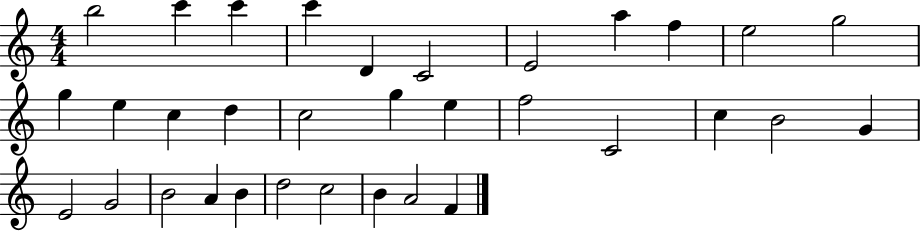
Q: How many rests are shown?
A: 0